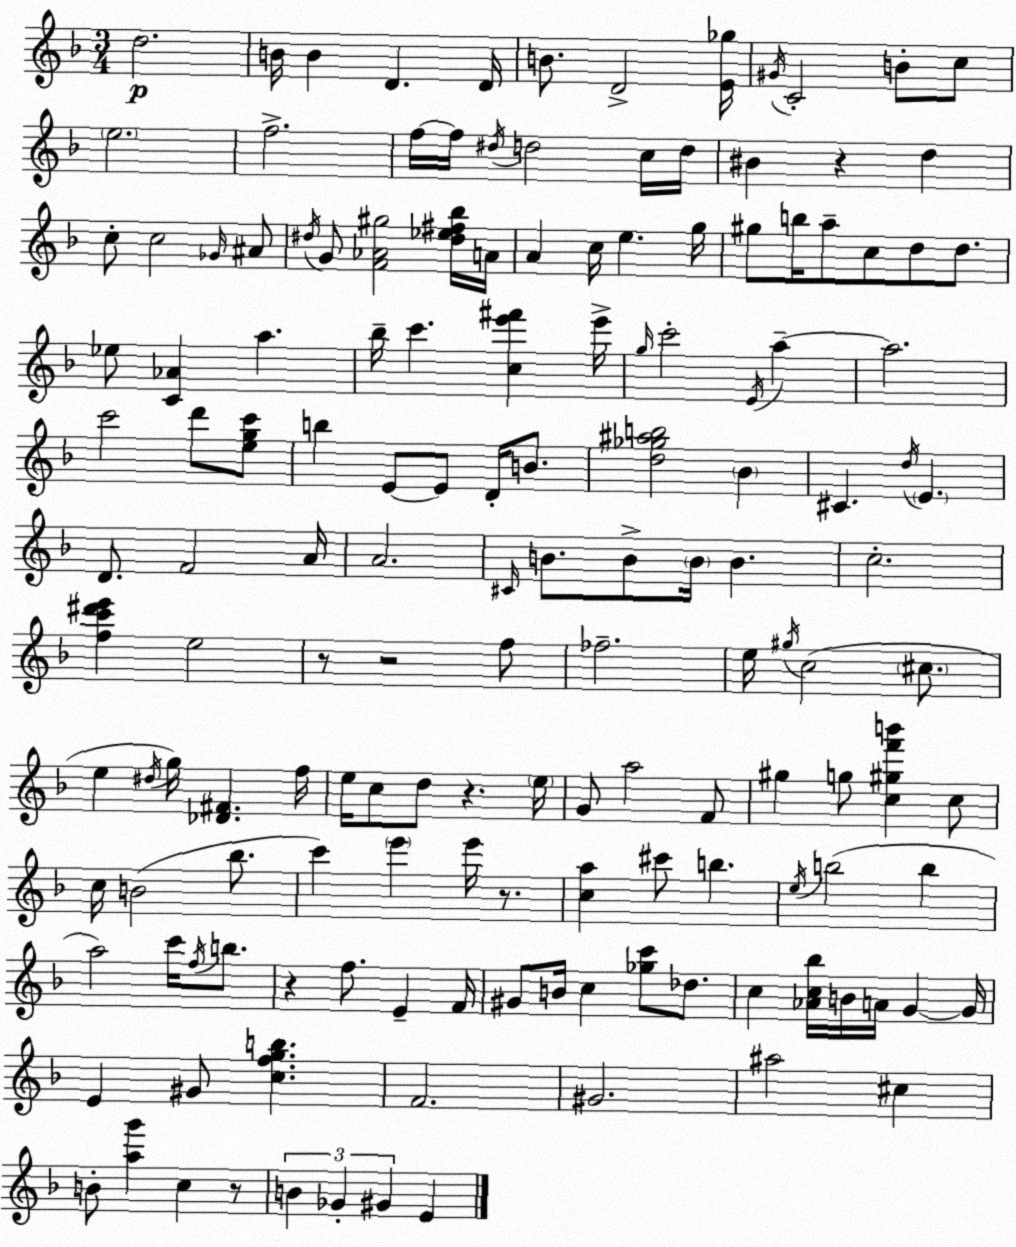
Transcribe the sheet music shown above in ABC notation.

X:1
T:
M:3/4
L:1/8
K:F
!p!d6 | =B/2 =B2 D3 D/2 | =B3/2 !accent!D4 [E_g]/2 | {/^G/2} .C4 .=B c |
e6 | !accent!f6 | f/2- f/2 {/^d/2} =d4 c/2 =d/2 | ^B2 z2 d2 |
.c c4 {_G/2} ^A | {/^d/2} G [F_A^g]4 [^d_e^fb]/2 =A/2 | A2 c/2 e3 g/2 | ^g =b/2 !tenuto!a c d d3/2 |
_e [C_A]2 =a3 | !tenuto!b/2 c'3 [ce'^f']2 !accent!e'/2 | {g/2} .c'4 {/E/2} !tenuto!a2- | a6 |
c'4 d' [egc'] | =b2 E- E .D/2 =B3/2 | [d_g^a=b]4 _B2 | ^C3 {/d/2} E3 |
D3/2 F4 A/2 | A6 | {^C/2} =B3/2 !accent!=B =B/2 =B3 | .c6 |
[fc'^d'e']2 e4 | z z4 f | !tenuto!_f6 | e/2 {/^g/2} (c4 ^c3/2 |
e2 {/^d/2} g/2) [_D^F]3 =f/2 | e/2 c d z3 e/2 | G a4 F | ^g2 =g [c^gf'=b']2 c |
c/2 (=B4 _b3/2 | c'2) e'2 e'/2 z3/2 | [ca]2 ^c' =b3 | {/e/2} (=b4 =b2 |
a4) c'/2 {/f/2} =b3/2 | z2 f3/2 !tenuto!E2 F/2 | ^G =B/2 c2 [_gc'] _d3/2 | c2 [_Acb]/2 =B/2 =A/2 G2- G/2 |
E2 ^G [cf=g=b]3 | F6 | ^G6 | ^a4 ^c2 |
.=B [ag']2 c2 z | (3=B2 ._G2 ^G2 E2 |]